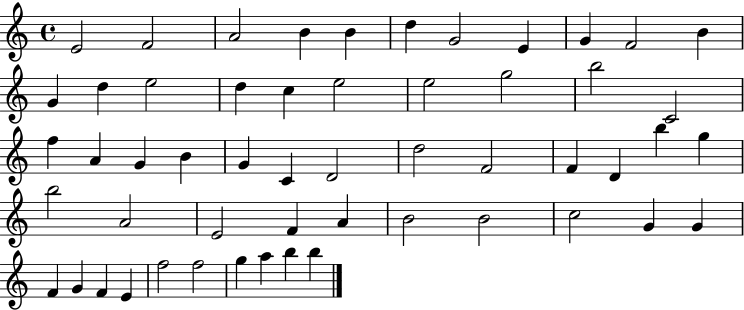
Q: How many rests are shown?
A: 0